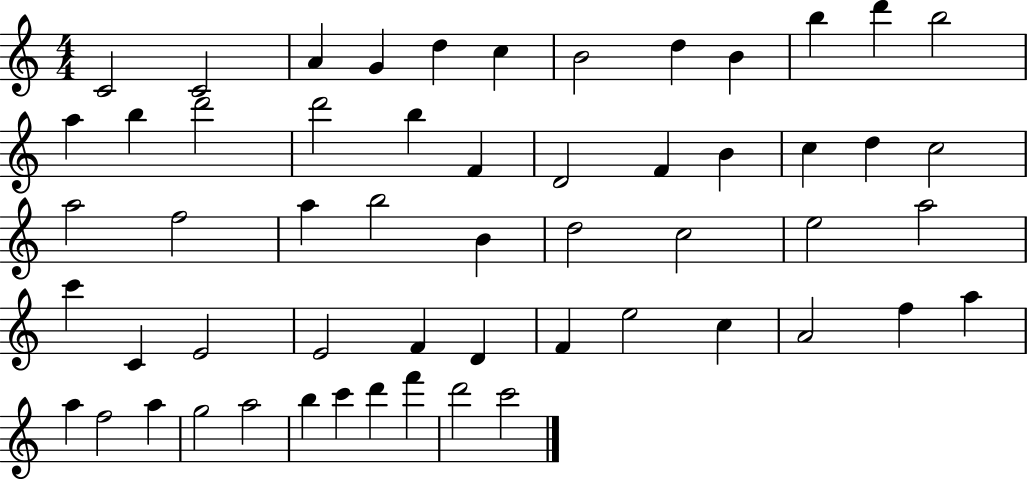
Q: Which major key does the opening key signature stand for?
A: C major